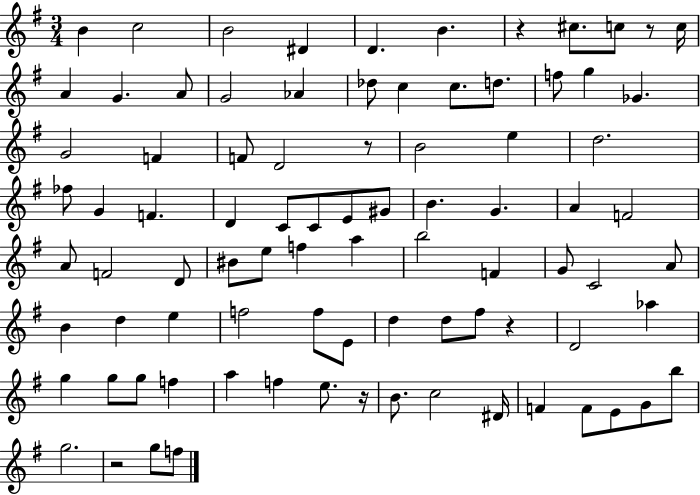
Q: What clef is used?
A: treble